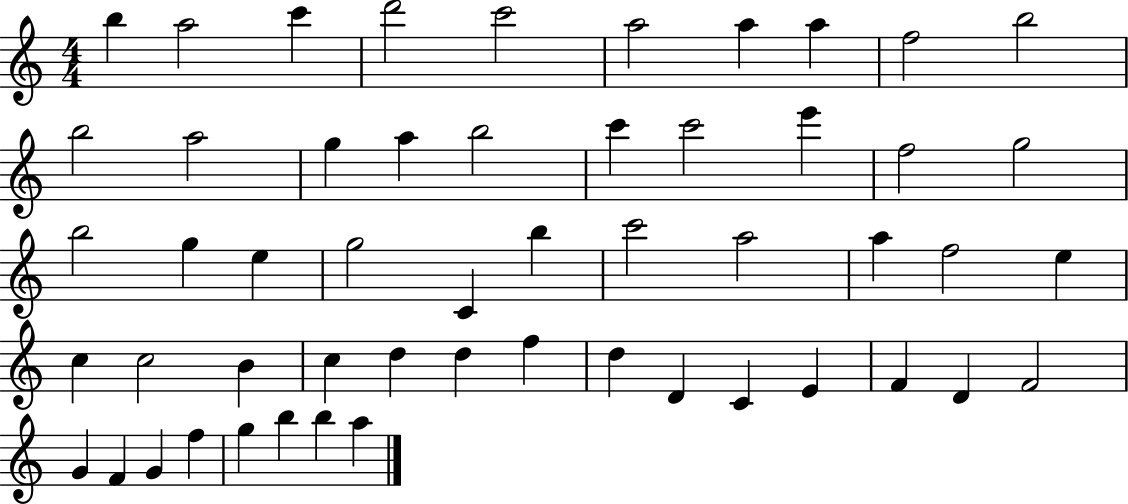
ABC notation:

X:1
T:
M:4/4
L:1/8
K:C
b2 a4 c'2 | d'4 c'4 | a4 a2 a2 | f4 b4 |
b4 a4 | g2 a2 b4 | c'2 c'4 e'2 | f4 g4 |
b4 g2 e2 | g4 C2 b2 | c'4 a4 | a2 f4 e2 |
c2 c4 B2 | c2 d2 d2 f2 | d2 D2 C2 E2 | F2 D2 F4 |
G2 F2 G2 f2 | g2 b2 b2 a2 |]